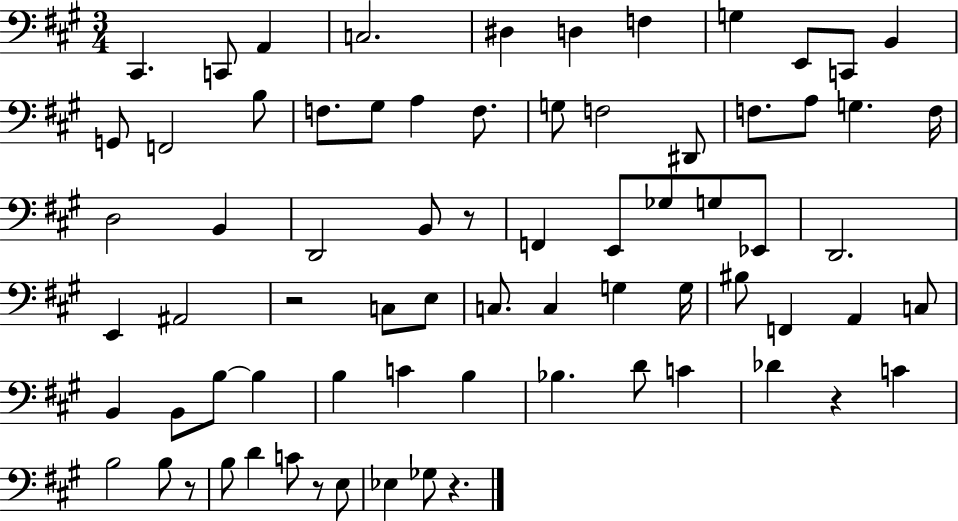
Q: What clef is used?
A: bass